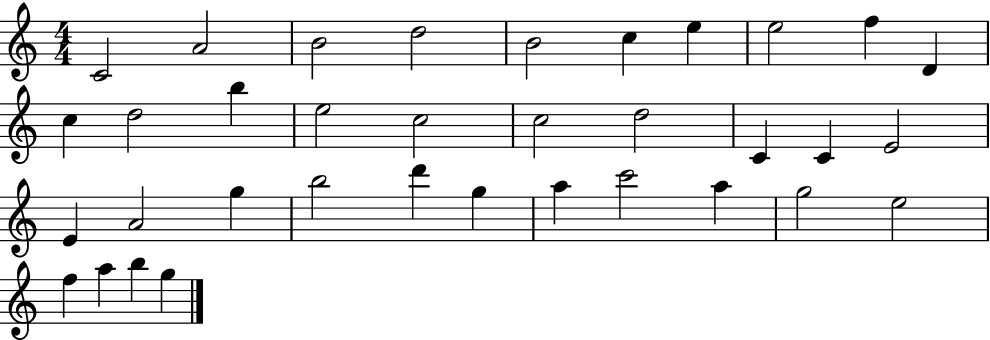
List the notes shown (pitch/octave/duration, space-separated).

C4/h A4/h B4/h D5/h B4/h C5/q E5/q E5/h F5/q D4/q C5/q D5/h B5/q E5/h C5/h C5/h D5/h C4/q C4/q E4/h E4/q A4/h G5/q B5/h D6/q G5/q A5/q C6/h A5/q G5/h E5/h F5/q A5/q B5/q G5/q